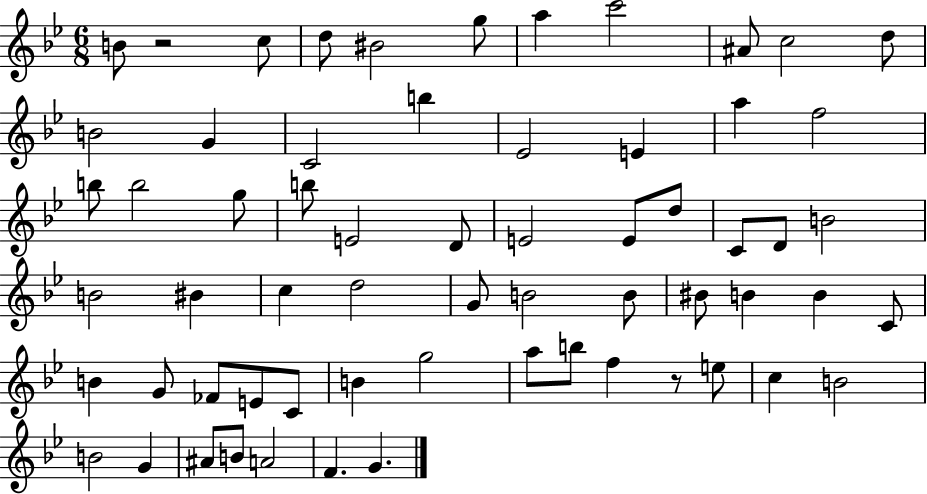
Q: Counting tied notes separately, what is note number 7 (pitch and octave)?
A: C6